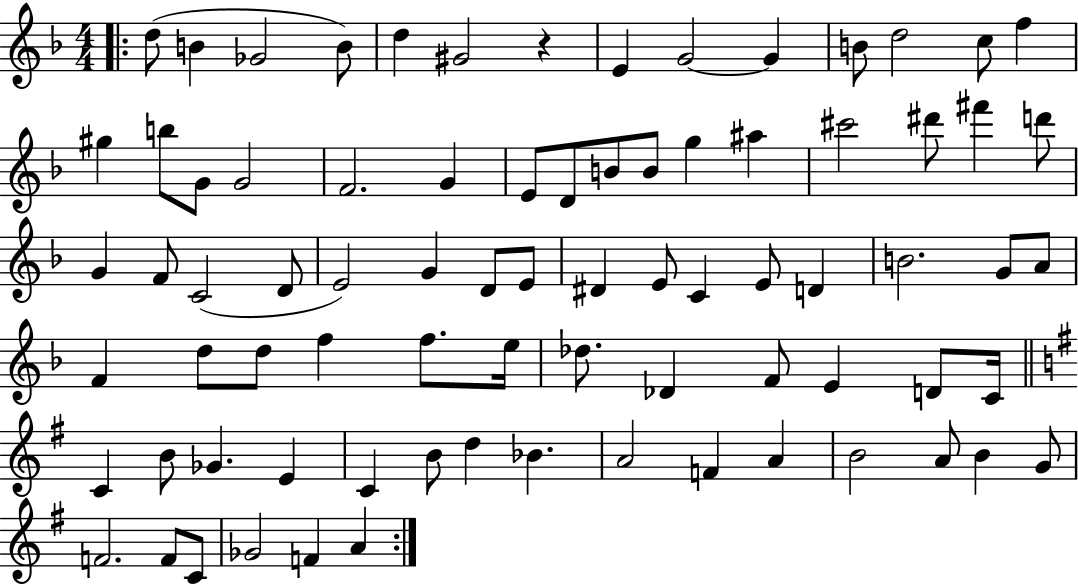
D5/e B4/q Gb4/h B4/e D5/q G#4/h R/q E4/q G4/h G4/q B4/e D5/h C5/e F5/q G#5/q B5/e G4/e G4/h F4/h. G4/q E4/e D4/e B4/e B4/e G5/q A#5/q C#6/h D#6/e F#6/q D6/e G4/q F4/e C4/h D4/e E4/h G4/q D4/e E4/e D#4/q E4/e C4/q E4/e D4/q B4/h. G4/e A4/e F4/q D5/e D5/e F5/q F5/e. E5/s Db5/e. Db4/q F4/e E4/q D4/e C4/s C4/q B4/e Gb4/q. E4/q C4/q B4/e D5/q Bb4/q. A4/h F4/q A4/q B4/h A4/e B4/q G4/e F4/h. F4/e C4/e Gb4/h F4/q A4/q